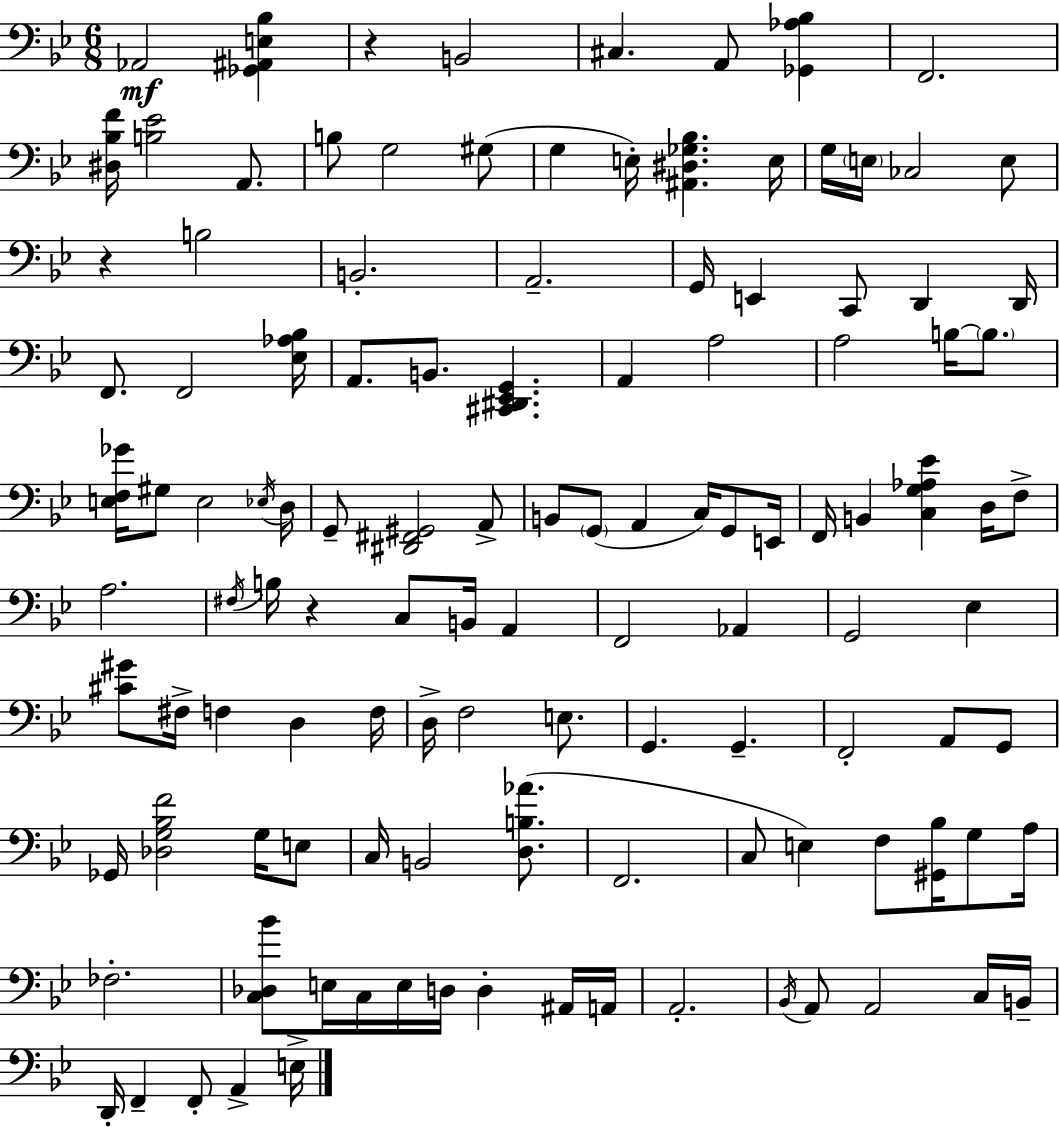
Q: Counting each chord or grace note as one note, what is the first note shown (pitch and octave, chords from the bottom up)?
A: Ab2